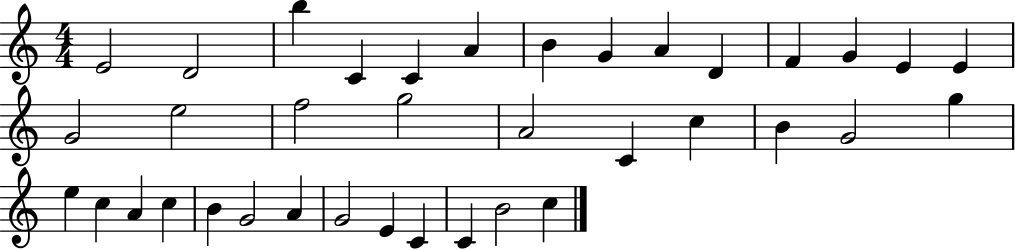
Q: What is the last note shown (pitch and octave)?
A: C5